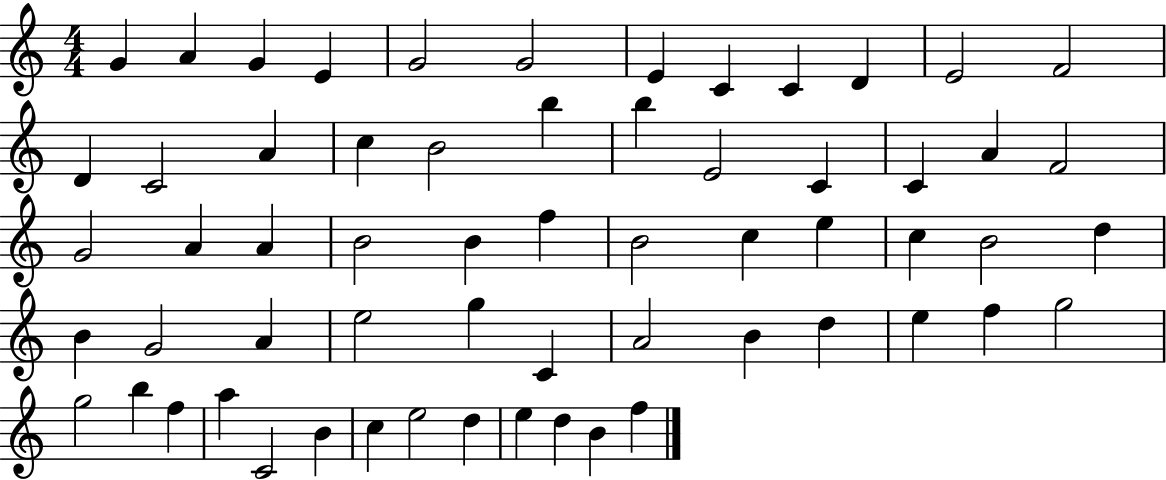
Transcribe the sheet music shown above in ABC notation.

X:1
T:
M:4/4
L:1/8
K:C
G2 A2 G2 E2 | G4 G4 | E2 C2 C2 D2 | E4 F4 |
D2 C4 A2 | c2 B4 b2 | b2 E4 C2 | C2 A2 F4 |
G4 A2 A2 | B4 B2 f2 | B4 c2 e2 | c2 B4 d2 |
B2 G4 A2 | e4 g2 C2 | A4 B2 d2 | e2 f2 g4 |
g4 b2 f2 | a2 C4 B2 | c2 e4 d2 | e2 d2 B2 f2 |]